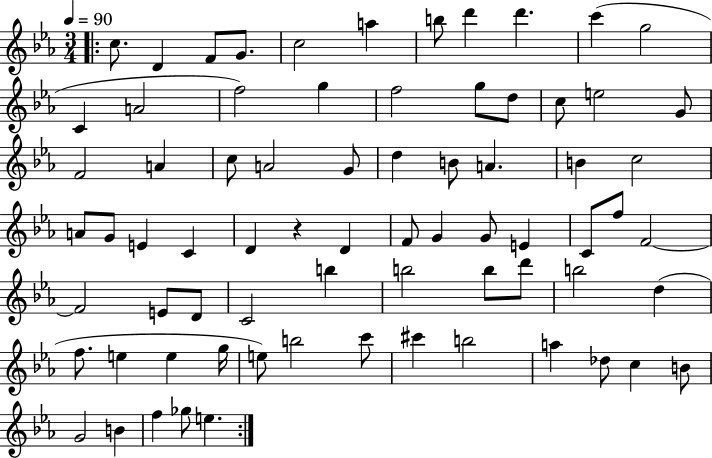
{
  \clef treble
  \numericTimeSignature
  \time 3/4
  \key ees \major
  \tempo 4 = 90
  \repeat volta 2 { \bar ".|:" c''8. d'4 f'8 g'8. | c''2 a''4 | b''8 d'''4 d'''4. | c'''4( g''2 | \break c'4 a'2 | f''2) g''4 | f''2 g''8 d''8 | c''8 e''2 g'8 | \break f'2 a'4 | c''8 a'2 g'8 | d''4 b'8 a'4. | b'4 c''2 | \break a'8 g'8 e'4 c'4 | d'4 r4 d'4 | f'8 g'4 g'8 e'4 | c'8 f''8 f'2~ | \break f'2 e'8 d'8 | c'2 b''4 | b''2 b''8 d'''8 | b''2 d''4( | \break f''8. e''4 e''4 g''16 | e''8) b''2 c'''8 | cis'''4 b''2 | a''4 des''8 c''4 b'8 | \break g'2 b'4 | f''4 ges''8 e''4. | }
}